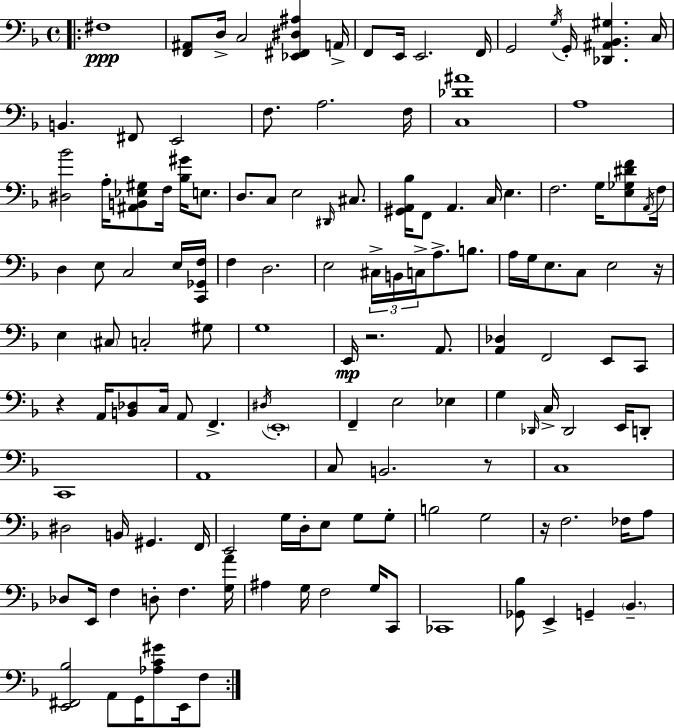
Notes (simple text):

F#3/w [F2,A#2]/e D3/s C3/h [Eb2,F#2,D#3,A#3]/q A2/s F2/e E2/s E2/h. F2/s G2/h {G3/s} G2/s [Db2,A#2,Bb2,G#3]/q. C3/s B2/q. F#2/e E2/h F3/e. A3/h. F3/s [C3,Db4,A#4]/w A3/w [D#3,Bb4]/h A3/s [A#2,B2,Eb3,G#3]/e F3/s [Bb3,G#4]/s E3/e. D3/e. C3/e E3/h {D#2/s} C#3/e. [G#2,A2,Bb3]/s F2/e A2/q. C3/s E3/q. F3/h. G3/s [E3,Gb3,D#4,F4]/e {A2/s} F3/s D3/q E3/e C3/h E3/s [C2,Gb2,F3]/s F3/q D3/h. E3/h 3(C#3/s B2/s C3/s) A3/e. B3/e. A3/s G3/s E3/e. C3/e E3/h R/s E3/q C#3/e C3/h G#3/e G3/w E2/s R/h. A2/e. [A2,Db3]/q F2/h E2/e C2/e R/q A2/s [B2,Db3]/e C3/s A2/e F2/q. {D#3/s} E2/w F2/q E3/h Eb3/q G3/q {Db2/s} C3/s Db2/h E2/s D2/e C2/w A2/w C3/e B2/h. R/e C3/w D#3/h B2/s G#2/q. F2/s E2/h G3/s D3/s E3/e G3/e G3/e B3/h G3/h R/s F3/h. Fb3/s A3/e Db3/e E2/s F3/q D3/e F3/q. [G3,A4]/s A#3/q G3/s F3/h G3/s C2/e Cb2/w [Gb2,Bb3]/e E2/q G2/q Bb2/q. [E2,F#2,Bb3]/h A2/e G2/s [Ab3,C4,G#4]/e E2/s F3/e